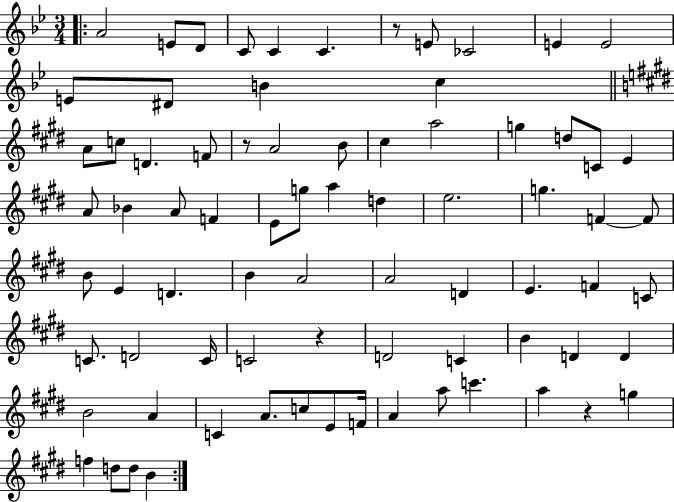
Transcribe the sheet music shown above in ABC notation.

X:1
T:
M:3/4
L:1/8
K:Bb
|: A4 =E D | C C2 C3 | z =E _C4 | =E2 =E4 |
=E ^D =B2 c2 ||
K:E
A =c =D3 =F | z A4 B | c2 a4 | =g2 =d =C E2 |
A _B2 A =F2 | E =g a2 =d2 | e6 | =g3 =F2- =F |
B E2 =D3 | B2 A4 | A4 =D2 | E3 =F2 =C |
=C3/2 =D4 =C/2 | =C4 z2 | =D4 =C2 | B2 =D2 =D2 |
B4 A2 | =C2 A3/2 =c E =F/2 | A2 a =c'3 | a2 z2 =g2 |
=f2 =d =d B2 :|